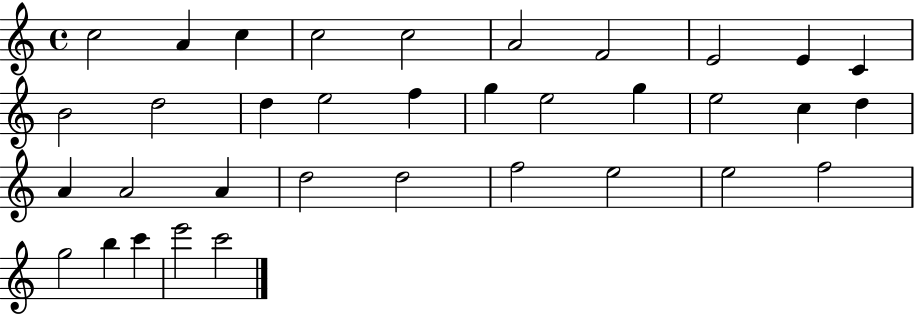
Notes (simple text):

C5/h A4/q C5/q C5/h C5/h A4/h F4/h E4/h E4/q C4/q B4/h D5/h D5/q E5/h F5/q G5/q E5/h G5/q E5/h C5/q D5/q A4/q A4/h A4/q D5/h D5/h F5/h E5/h E5/h F5/h G5/h B5/q C6/q E6/h C6/h